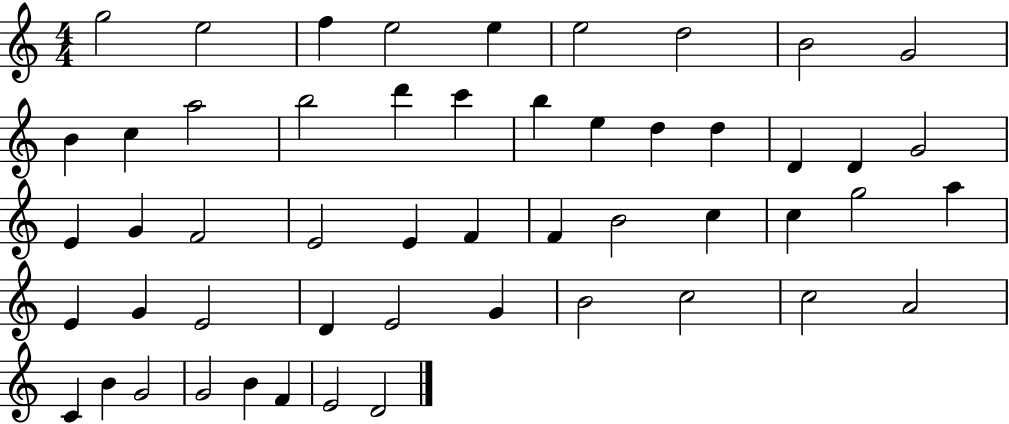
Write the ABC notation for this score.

X:1
T:
M:4/4
L:1/8
K:C
g4 e4 | f2 e4 e2 | e4 d4 | B4 G4 |
B2 c2 a4 | b4 d'2 c'2 | b2 e2 d2 d2 | D2 D2 G4 |
E2 G2 F4 | E4 E2 F2 | F2 B4 c2 | c2 g4 a2 |
E2 G2 E4 | D2 E4 G2 | B4 c4 | c4 A4 |
C2 B2 G4 | G4 B2 F2 | E4 D4 |]